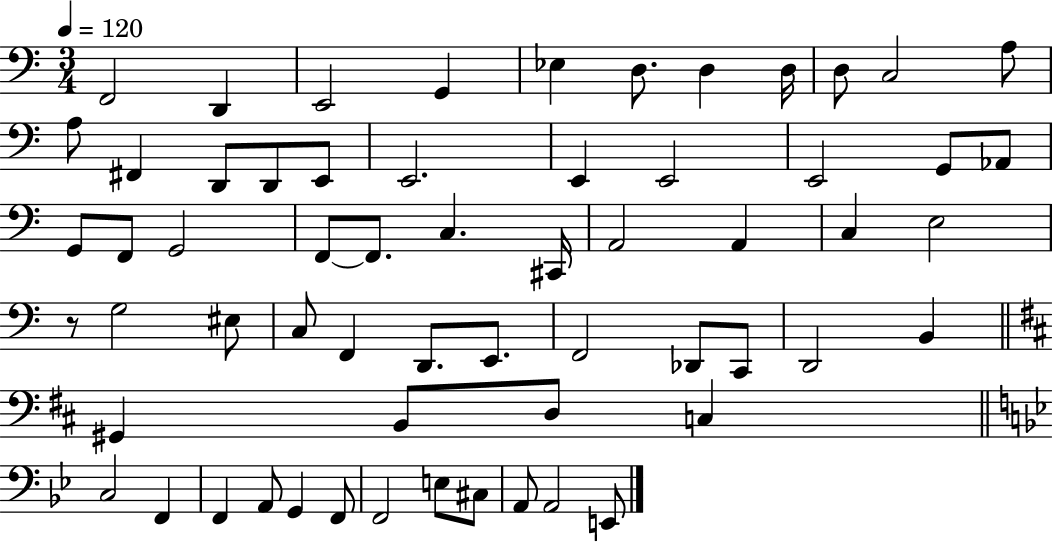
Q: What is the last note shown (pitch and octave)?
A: E2